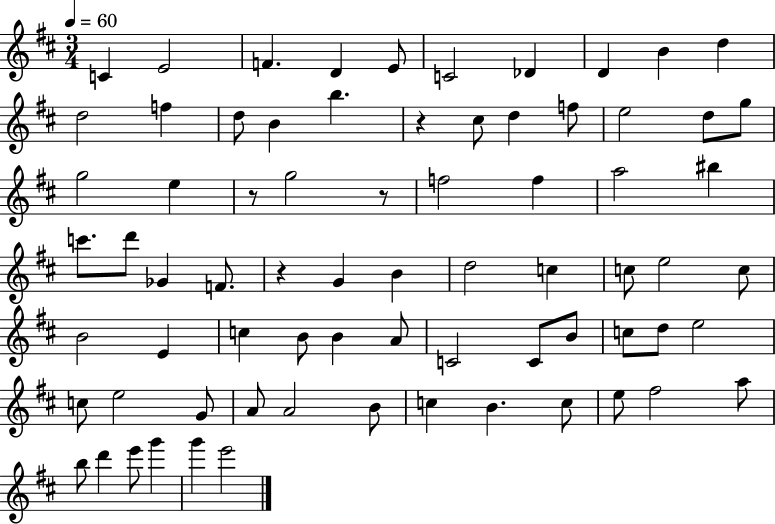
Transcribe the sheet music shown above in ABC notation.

X:1
T:
M:3/4
L:1/8
Q:1/4=60
K:D
=C2 E4 | =F3 D2 E | =C4 _D2 | D2 B2 d2 |
d4 =f2 | d B2 b3 | z2 c d2 =f | e4 d g |
g4 e2 | z g4 z | =f4 =f2 | a4 ^b2 |
=c'3/2 d' _G2 =F3/2 | z2 G2 B2 | d4 =c2 | =c e4 =c |
B4 E2 | =c2 B B2 A | =C4 =C B | =c d e4 |
=c e4 G | A A4 B | =c2 B3 =c | e f4 a |
b d'2 e' g'2 | g'2 e'4 |]